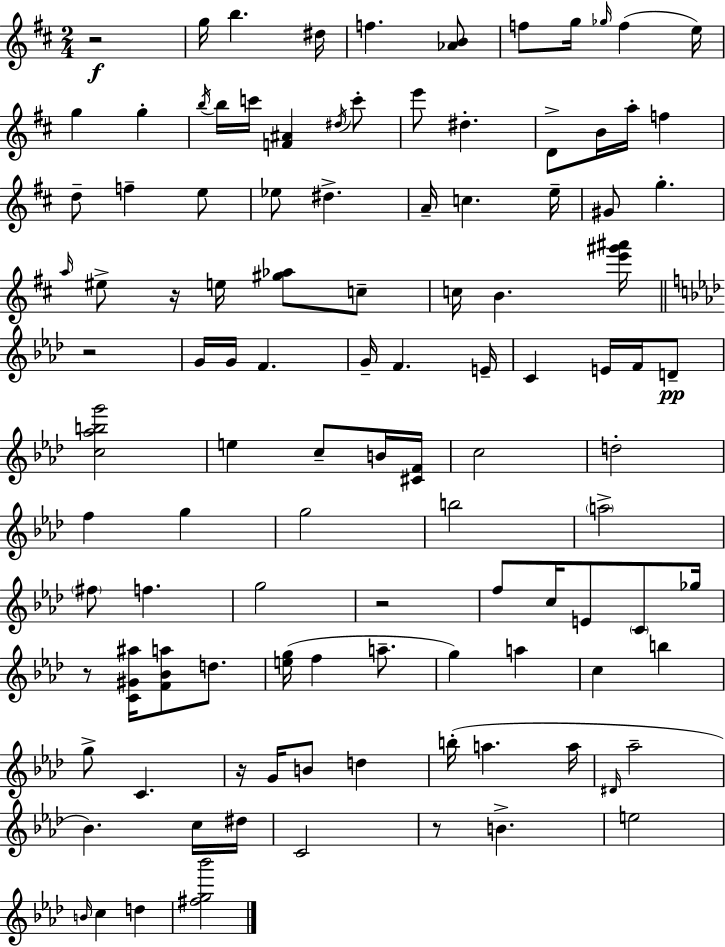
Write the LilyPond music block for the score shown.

{
  \clef treble
  \numericTimeSignature
  \time 2/4
  \key d \major
  r2\f | g''16 b''4. dis''16 | f''4. <aes' b'>8 | f''8 g''16 \grace { ges''16 }( f''4 e''16) | \break g''4 g''4-. | \acciaccatura { b''16 } b''16 c'''16 <f' ais'>4 \acciaccatura { dis''16 } c'''8-. | e'''8 dis''4.-. | d'8-> b'16 a''16-. f''4 | \break d''8-- f''4-- e''8 | ees''8 dis''4.-> | a'16-- c''4. e''16-- | gis'8 g''4.-. | \break \grace { a''16 } eis''8-> r16 e''16 <gis'' aes''>8 c''8-- | c''16 b'4. <e''' gis''' ais'''>16 | \bar "||" \break \key aes \major r2 | g'16 g'16 f'4. | g'16-- f'4. e'16-- | c'4 e'16 f'16 d'8--\pp | \break <c'' aes'' b'' g'''>2 | e''4 c''8-- b'16 <cis' f'>16 | c''2 | d''2-. | \break f''4 g''4 | g''2 | b''2 | \parenthesize a''2-> | \break \parenthesize fis''8 f''4. | g''2 | r2 | f''8 c''16 e'8 \parenthesize c'8 ges''16 | \break r8 <c' gis' ais''>16 <f' bes' a''>8 d''8. | <e'' g''>16( f''4 a''8.-- | g''4) a''4 | c''4 b''4 | \break g''8-> c'4. | r16 g'16 b'8 d''4 | b''16-.( a''4. a''16 | \grace { dis'16 } aes''2-- | \break bes'4.) c''16 dis''16 | c'2 | r8 b'4.-> | e''2 | \break \grace { b'16 } c''4 d''4 | <fis'' g'' bes'''>2 | \bar "|."
}